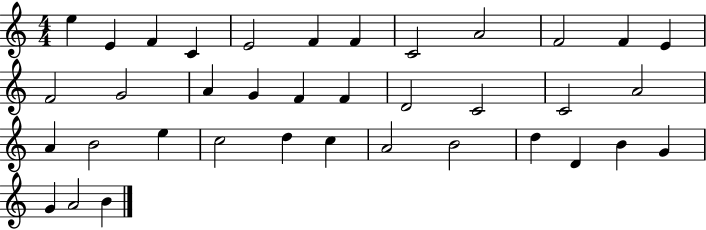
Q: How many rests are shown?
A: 0